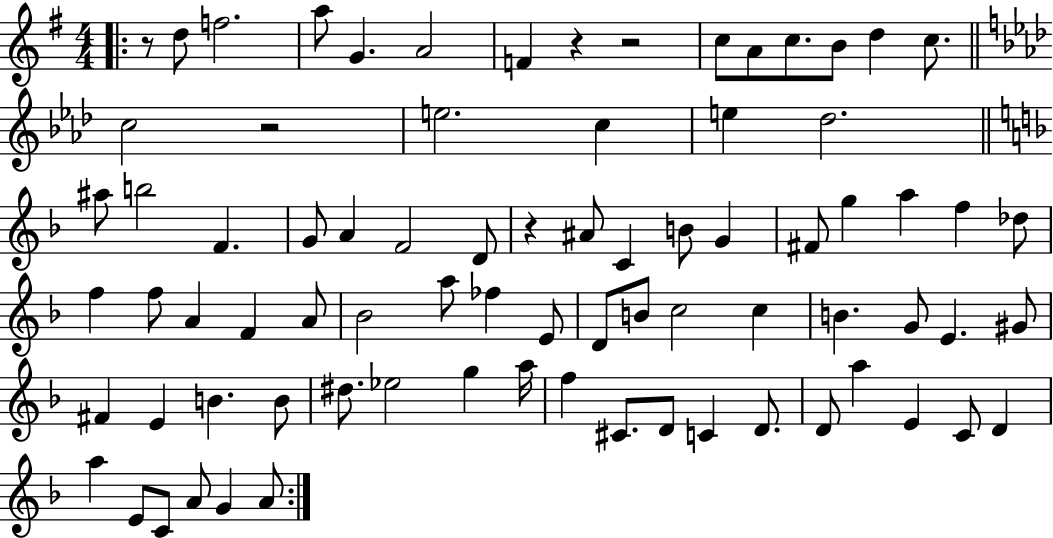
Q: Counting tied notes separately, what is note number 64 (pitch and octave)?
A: D4